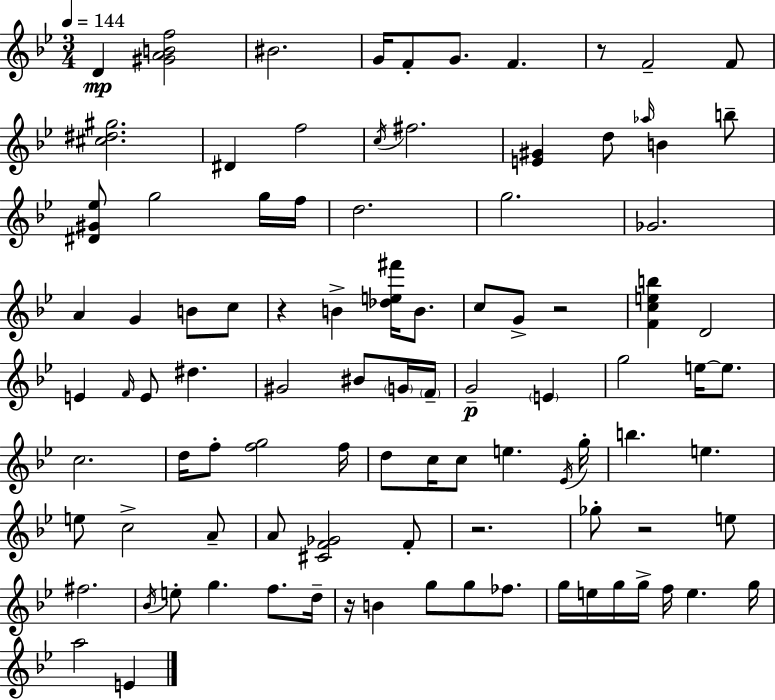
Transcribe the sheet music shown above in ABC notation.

X:1
T:
M:3/4
L:1/8
Q:1/4=144
K:Gm
!mp!D2 [^GA=Bf]4 | ^B6 | G/2 .F G3/2 F3 | z !tenuto!F4 F |
[^c^d^g]6 | ^D2 f4 | {/c/2} ^f6 | [=E^G]2 d {_a/2} =B2 !tenuto!=b |
[^D^Ge] =g4 =g/2 f/2 | d6 | g6 | _G6 |
A2 G2 =B c | z2 !accent!=B2 [_d=e^f']/2 =B3/2 | c !accent!G z4 | [Fc=e=b]2 D4 |
=E2 {F/2} =E ^d3 | ^G4 ^B =G/2 !tenuto!F/2 | !p!!tenuto!G4 =E2 | g4 =e/2- =e3/2 |
c6 | d/2 .f [fg]4 f/2 | d c/2 c =e3 {/_E/2} .g/2 | =b3 =e3 |
=e !accent!c4 !tenuto!A | A [^CF_G]4 .F | z6 | ._g z4 =e |
^f6 | {/B/2} .=e g3 f3/2 !tenuto!d/2 | z/2 =B2 g g _f3/2 | g/2 =e/2 g/2 !accent!g/2 f/2 =e3 g/2 |
a4 =E2 |]